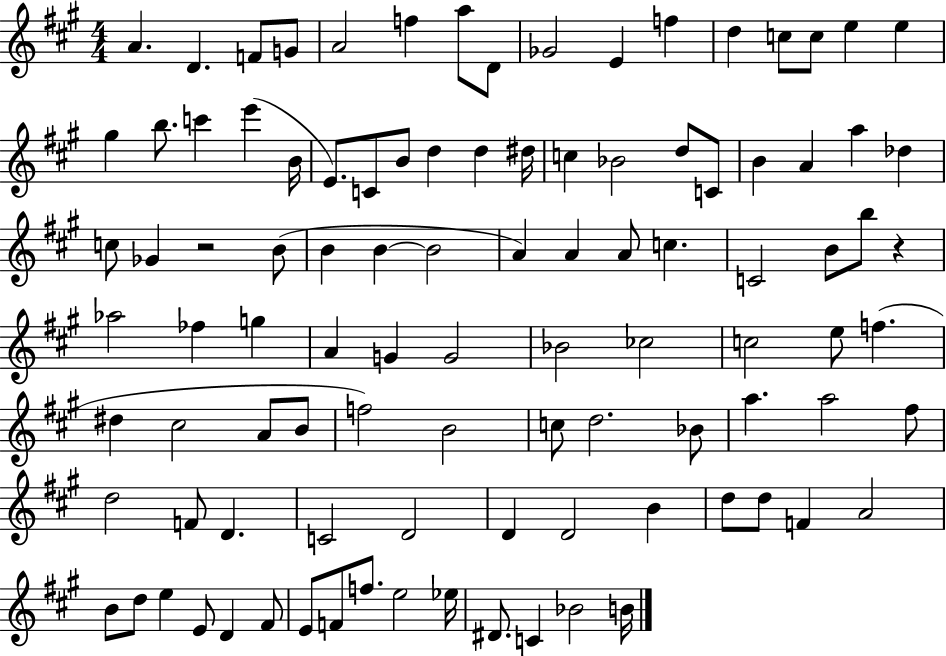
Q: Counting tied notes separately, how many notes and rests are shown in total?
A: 100